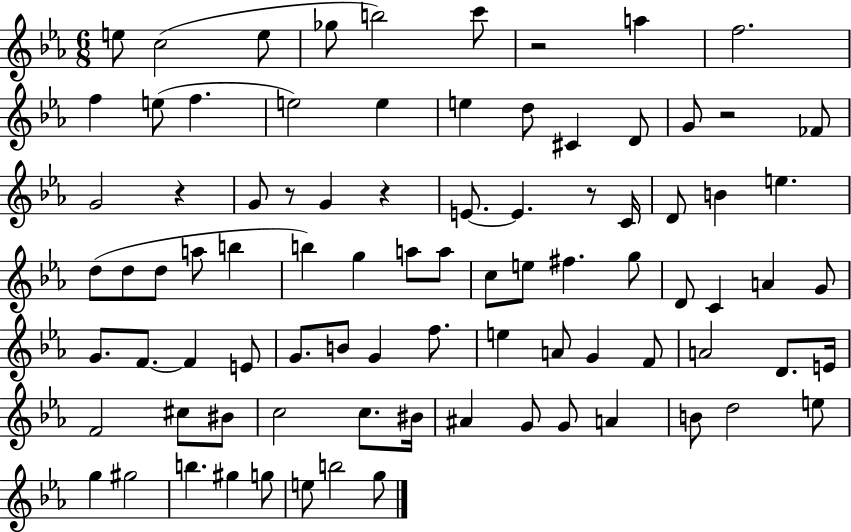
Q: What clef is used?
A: treble